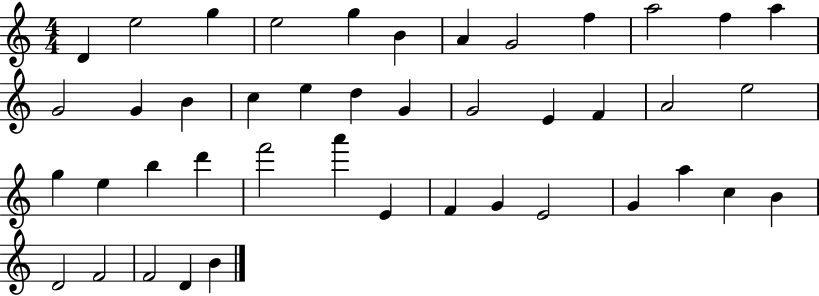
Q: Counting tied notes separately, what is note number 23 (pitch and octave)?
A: A4